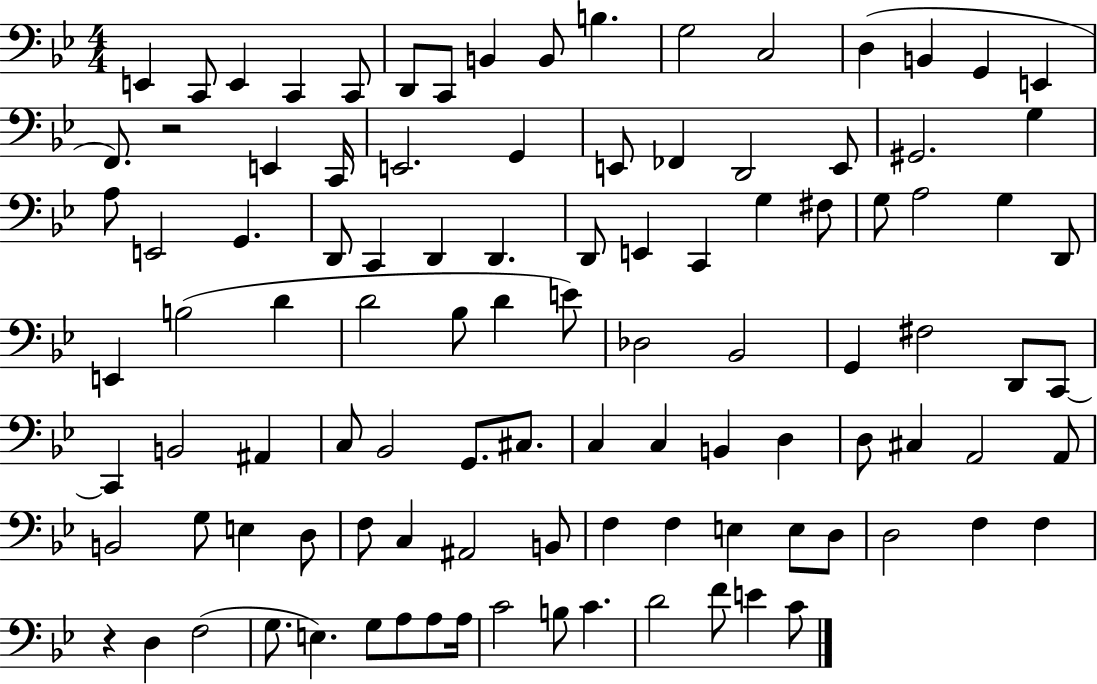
E2/q C2/e E2/q C2/q C2/e D2/e C2/e B2/q B2/e B3/q. G3/h C3/h D3/q B2/q G2/q E2/q F2/e. R/h E2/q C2/s E2/h. G2/q E2/e Fb2/q D2/h E2/e G#2/h. G3/q A3/e E2/h G2/q. D2/e C2/q D2/q D2/q. D2/e E2/q C2/q G3/q F#3/e G3/e A3/h G3/q D2/e E2/q B3/h D4/q D4/h Bb3/e D4/q E4/e Db3/h Bb2/h G2/q F#3/h D2/e C2/e C2/q B2/h A#2/q C3/e Bb2/h G2/e. C#3/e. C3/q C3/q B2/q D3/q D3/e C#3/q A2/h A2/e B2/h G3/e E3/q D3/e F3/e C3/q A#2/h B2/e F3/q F3/q E3/q E3/e D3/e D3/h F3/q F3/q R/q D3/q F3/h G3/e. E3/q. G3/e A3/e A3/e A3/s C4/h B3/e C4/q. D4/h F4/e E4/q C4/e